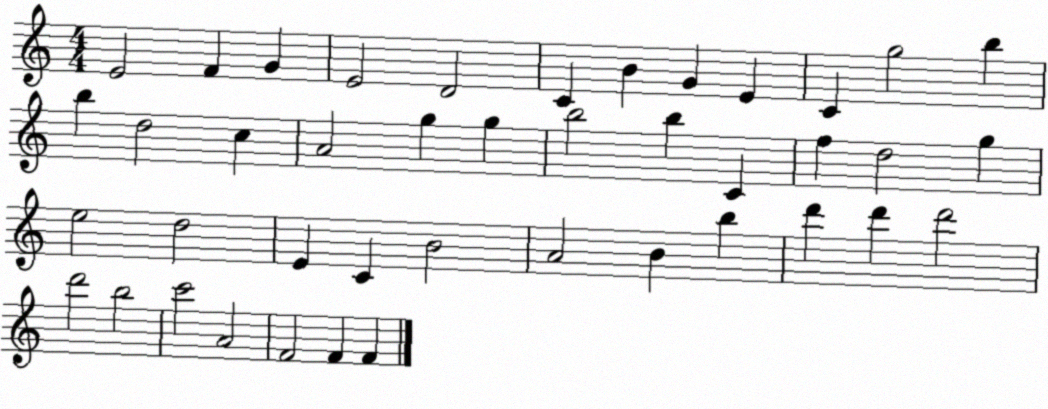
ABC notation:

X:1
T:
M:4/4
L:1/8
K:C
E4 F2 G2 | E4 D4 | C2 B2 G2 E2 | C2 g4 b2 |
b2 d4 c2 | A4 g2 g2 | b4 b2 C2 | f2 d4 g2 |
e4 d4 | E2 C2 B4 | A4 B2 b2 | d'2 d'2 d'4 |
d'4 b4 | c'4 A4 | F4 F2 F2 |]